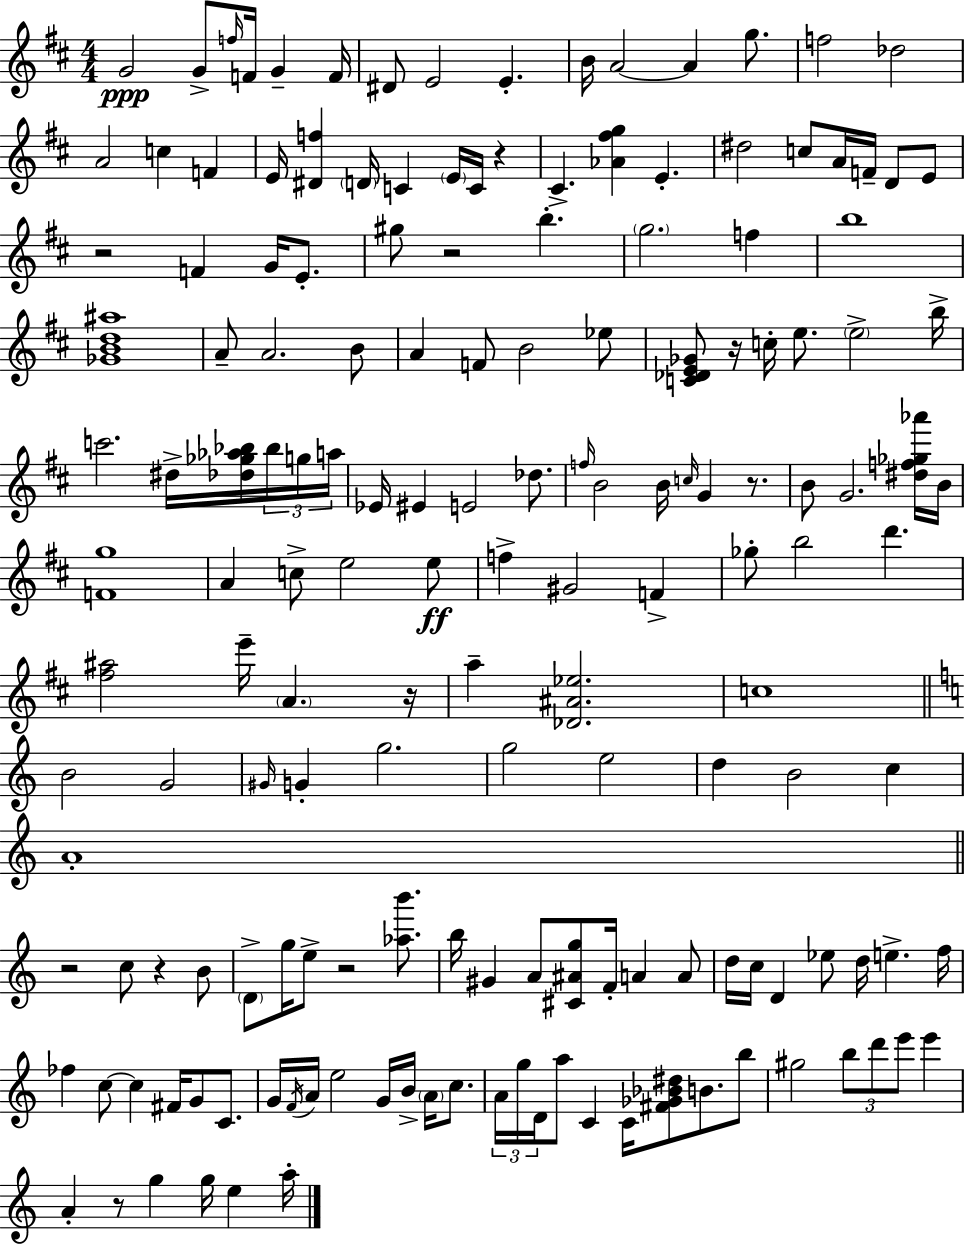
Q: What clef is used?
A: treble